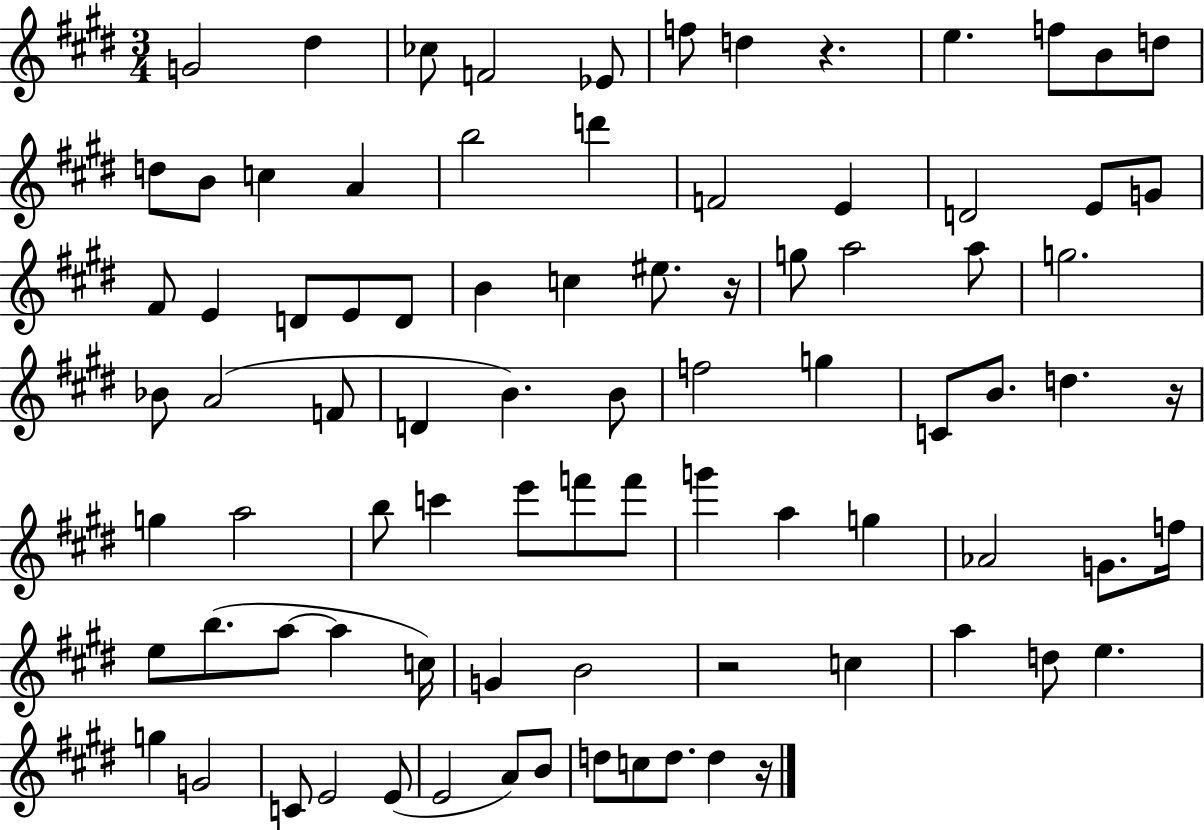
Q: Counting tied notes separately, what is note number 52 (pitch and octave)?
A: F6